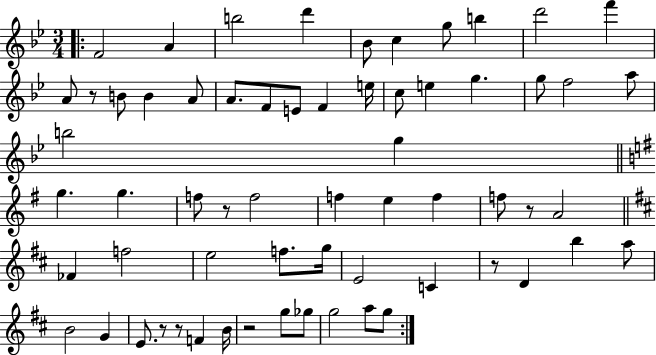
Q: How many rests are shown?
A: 7